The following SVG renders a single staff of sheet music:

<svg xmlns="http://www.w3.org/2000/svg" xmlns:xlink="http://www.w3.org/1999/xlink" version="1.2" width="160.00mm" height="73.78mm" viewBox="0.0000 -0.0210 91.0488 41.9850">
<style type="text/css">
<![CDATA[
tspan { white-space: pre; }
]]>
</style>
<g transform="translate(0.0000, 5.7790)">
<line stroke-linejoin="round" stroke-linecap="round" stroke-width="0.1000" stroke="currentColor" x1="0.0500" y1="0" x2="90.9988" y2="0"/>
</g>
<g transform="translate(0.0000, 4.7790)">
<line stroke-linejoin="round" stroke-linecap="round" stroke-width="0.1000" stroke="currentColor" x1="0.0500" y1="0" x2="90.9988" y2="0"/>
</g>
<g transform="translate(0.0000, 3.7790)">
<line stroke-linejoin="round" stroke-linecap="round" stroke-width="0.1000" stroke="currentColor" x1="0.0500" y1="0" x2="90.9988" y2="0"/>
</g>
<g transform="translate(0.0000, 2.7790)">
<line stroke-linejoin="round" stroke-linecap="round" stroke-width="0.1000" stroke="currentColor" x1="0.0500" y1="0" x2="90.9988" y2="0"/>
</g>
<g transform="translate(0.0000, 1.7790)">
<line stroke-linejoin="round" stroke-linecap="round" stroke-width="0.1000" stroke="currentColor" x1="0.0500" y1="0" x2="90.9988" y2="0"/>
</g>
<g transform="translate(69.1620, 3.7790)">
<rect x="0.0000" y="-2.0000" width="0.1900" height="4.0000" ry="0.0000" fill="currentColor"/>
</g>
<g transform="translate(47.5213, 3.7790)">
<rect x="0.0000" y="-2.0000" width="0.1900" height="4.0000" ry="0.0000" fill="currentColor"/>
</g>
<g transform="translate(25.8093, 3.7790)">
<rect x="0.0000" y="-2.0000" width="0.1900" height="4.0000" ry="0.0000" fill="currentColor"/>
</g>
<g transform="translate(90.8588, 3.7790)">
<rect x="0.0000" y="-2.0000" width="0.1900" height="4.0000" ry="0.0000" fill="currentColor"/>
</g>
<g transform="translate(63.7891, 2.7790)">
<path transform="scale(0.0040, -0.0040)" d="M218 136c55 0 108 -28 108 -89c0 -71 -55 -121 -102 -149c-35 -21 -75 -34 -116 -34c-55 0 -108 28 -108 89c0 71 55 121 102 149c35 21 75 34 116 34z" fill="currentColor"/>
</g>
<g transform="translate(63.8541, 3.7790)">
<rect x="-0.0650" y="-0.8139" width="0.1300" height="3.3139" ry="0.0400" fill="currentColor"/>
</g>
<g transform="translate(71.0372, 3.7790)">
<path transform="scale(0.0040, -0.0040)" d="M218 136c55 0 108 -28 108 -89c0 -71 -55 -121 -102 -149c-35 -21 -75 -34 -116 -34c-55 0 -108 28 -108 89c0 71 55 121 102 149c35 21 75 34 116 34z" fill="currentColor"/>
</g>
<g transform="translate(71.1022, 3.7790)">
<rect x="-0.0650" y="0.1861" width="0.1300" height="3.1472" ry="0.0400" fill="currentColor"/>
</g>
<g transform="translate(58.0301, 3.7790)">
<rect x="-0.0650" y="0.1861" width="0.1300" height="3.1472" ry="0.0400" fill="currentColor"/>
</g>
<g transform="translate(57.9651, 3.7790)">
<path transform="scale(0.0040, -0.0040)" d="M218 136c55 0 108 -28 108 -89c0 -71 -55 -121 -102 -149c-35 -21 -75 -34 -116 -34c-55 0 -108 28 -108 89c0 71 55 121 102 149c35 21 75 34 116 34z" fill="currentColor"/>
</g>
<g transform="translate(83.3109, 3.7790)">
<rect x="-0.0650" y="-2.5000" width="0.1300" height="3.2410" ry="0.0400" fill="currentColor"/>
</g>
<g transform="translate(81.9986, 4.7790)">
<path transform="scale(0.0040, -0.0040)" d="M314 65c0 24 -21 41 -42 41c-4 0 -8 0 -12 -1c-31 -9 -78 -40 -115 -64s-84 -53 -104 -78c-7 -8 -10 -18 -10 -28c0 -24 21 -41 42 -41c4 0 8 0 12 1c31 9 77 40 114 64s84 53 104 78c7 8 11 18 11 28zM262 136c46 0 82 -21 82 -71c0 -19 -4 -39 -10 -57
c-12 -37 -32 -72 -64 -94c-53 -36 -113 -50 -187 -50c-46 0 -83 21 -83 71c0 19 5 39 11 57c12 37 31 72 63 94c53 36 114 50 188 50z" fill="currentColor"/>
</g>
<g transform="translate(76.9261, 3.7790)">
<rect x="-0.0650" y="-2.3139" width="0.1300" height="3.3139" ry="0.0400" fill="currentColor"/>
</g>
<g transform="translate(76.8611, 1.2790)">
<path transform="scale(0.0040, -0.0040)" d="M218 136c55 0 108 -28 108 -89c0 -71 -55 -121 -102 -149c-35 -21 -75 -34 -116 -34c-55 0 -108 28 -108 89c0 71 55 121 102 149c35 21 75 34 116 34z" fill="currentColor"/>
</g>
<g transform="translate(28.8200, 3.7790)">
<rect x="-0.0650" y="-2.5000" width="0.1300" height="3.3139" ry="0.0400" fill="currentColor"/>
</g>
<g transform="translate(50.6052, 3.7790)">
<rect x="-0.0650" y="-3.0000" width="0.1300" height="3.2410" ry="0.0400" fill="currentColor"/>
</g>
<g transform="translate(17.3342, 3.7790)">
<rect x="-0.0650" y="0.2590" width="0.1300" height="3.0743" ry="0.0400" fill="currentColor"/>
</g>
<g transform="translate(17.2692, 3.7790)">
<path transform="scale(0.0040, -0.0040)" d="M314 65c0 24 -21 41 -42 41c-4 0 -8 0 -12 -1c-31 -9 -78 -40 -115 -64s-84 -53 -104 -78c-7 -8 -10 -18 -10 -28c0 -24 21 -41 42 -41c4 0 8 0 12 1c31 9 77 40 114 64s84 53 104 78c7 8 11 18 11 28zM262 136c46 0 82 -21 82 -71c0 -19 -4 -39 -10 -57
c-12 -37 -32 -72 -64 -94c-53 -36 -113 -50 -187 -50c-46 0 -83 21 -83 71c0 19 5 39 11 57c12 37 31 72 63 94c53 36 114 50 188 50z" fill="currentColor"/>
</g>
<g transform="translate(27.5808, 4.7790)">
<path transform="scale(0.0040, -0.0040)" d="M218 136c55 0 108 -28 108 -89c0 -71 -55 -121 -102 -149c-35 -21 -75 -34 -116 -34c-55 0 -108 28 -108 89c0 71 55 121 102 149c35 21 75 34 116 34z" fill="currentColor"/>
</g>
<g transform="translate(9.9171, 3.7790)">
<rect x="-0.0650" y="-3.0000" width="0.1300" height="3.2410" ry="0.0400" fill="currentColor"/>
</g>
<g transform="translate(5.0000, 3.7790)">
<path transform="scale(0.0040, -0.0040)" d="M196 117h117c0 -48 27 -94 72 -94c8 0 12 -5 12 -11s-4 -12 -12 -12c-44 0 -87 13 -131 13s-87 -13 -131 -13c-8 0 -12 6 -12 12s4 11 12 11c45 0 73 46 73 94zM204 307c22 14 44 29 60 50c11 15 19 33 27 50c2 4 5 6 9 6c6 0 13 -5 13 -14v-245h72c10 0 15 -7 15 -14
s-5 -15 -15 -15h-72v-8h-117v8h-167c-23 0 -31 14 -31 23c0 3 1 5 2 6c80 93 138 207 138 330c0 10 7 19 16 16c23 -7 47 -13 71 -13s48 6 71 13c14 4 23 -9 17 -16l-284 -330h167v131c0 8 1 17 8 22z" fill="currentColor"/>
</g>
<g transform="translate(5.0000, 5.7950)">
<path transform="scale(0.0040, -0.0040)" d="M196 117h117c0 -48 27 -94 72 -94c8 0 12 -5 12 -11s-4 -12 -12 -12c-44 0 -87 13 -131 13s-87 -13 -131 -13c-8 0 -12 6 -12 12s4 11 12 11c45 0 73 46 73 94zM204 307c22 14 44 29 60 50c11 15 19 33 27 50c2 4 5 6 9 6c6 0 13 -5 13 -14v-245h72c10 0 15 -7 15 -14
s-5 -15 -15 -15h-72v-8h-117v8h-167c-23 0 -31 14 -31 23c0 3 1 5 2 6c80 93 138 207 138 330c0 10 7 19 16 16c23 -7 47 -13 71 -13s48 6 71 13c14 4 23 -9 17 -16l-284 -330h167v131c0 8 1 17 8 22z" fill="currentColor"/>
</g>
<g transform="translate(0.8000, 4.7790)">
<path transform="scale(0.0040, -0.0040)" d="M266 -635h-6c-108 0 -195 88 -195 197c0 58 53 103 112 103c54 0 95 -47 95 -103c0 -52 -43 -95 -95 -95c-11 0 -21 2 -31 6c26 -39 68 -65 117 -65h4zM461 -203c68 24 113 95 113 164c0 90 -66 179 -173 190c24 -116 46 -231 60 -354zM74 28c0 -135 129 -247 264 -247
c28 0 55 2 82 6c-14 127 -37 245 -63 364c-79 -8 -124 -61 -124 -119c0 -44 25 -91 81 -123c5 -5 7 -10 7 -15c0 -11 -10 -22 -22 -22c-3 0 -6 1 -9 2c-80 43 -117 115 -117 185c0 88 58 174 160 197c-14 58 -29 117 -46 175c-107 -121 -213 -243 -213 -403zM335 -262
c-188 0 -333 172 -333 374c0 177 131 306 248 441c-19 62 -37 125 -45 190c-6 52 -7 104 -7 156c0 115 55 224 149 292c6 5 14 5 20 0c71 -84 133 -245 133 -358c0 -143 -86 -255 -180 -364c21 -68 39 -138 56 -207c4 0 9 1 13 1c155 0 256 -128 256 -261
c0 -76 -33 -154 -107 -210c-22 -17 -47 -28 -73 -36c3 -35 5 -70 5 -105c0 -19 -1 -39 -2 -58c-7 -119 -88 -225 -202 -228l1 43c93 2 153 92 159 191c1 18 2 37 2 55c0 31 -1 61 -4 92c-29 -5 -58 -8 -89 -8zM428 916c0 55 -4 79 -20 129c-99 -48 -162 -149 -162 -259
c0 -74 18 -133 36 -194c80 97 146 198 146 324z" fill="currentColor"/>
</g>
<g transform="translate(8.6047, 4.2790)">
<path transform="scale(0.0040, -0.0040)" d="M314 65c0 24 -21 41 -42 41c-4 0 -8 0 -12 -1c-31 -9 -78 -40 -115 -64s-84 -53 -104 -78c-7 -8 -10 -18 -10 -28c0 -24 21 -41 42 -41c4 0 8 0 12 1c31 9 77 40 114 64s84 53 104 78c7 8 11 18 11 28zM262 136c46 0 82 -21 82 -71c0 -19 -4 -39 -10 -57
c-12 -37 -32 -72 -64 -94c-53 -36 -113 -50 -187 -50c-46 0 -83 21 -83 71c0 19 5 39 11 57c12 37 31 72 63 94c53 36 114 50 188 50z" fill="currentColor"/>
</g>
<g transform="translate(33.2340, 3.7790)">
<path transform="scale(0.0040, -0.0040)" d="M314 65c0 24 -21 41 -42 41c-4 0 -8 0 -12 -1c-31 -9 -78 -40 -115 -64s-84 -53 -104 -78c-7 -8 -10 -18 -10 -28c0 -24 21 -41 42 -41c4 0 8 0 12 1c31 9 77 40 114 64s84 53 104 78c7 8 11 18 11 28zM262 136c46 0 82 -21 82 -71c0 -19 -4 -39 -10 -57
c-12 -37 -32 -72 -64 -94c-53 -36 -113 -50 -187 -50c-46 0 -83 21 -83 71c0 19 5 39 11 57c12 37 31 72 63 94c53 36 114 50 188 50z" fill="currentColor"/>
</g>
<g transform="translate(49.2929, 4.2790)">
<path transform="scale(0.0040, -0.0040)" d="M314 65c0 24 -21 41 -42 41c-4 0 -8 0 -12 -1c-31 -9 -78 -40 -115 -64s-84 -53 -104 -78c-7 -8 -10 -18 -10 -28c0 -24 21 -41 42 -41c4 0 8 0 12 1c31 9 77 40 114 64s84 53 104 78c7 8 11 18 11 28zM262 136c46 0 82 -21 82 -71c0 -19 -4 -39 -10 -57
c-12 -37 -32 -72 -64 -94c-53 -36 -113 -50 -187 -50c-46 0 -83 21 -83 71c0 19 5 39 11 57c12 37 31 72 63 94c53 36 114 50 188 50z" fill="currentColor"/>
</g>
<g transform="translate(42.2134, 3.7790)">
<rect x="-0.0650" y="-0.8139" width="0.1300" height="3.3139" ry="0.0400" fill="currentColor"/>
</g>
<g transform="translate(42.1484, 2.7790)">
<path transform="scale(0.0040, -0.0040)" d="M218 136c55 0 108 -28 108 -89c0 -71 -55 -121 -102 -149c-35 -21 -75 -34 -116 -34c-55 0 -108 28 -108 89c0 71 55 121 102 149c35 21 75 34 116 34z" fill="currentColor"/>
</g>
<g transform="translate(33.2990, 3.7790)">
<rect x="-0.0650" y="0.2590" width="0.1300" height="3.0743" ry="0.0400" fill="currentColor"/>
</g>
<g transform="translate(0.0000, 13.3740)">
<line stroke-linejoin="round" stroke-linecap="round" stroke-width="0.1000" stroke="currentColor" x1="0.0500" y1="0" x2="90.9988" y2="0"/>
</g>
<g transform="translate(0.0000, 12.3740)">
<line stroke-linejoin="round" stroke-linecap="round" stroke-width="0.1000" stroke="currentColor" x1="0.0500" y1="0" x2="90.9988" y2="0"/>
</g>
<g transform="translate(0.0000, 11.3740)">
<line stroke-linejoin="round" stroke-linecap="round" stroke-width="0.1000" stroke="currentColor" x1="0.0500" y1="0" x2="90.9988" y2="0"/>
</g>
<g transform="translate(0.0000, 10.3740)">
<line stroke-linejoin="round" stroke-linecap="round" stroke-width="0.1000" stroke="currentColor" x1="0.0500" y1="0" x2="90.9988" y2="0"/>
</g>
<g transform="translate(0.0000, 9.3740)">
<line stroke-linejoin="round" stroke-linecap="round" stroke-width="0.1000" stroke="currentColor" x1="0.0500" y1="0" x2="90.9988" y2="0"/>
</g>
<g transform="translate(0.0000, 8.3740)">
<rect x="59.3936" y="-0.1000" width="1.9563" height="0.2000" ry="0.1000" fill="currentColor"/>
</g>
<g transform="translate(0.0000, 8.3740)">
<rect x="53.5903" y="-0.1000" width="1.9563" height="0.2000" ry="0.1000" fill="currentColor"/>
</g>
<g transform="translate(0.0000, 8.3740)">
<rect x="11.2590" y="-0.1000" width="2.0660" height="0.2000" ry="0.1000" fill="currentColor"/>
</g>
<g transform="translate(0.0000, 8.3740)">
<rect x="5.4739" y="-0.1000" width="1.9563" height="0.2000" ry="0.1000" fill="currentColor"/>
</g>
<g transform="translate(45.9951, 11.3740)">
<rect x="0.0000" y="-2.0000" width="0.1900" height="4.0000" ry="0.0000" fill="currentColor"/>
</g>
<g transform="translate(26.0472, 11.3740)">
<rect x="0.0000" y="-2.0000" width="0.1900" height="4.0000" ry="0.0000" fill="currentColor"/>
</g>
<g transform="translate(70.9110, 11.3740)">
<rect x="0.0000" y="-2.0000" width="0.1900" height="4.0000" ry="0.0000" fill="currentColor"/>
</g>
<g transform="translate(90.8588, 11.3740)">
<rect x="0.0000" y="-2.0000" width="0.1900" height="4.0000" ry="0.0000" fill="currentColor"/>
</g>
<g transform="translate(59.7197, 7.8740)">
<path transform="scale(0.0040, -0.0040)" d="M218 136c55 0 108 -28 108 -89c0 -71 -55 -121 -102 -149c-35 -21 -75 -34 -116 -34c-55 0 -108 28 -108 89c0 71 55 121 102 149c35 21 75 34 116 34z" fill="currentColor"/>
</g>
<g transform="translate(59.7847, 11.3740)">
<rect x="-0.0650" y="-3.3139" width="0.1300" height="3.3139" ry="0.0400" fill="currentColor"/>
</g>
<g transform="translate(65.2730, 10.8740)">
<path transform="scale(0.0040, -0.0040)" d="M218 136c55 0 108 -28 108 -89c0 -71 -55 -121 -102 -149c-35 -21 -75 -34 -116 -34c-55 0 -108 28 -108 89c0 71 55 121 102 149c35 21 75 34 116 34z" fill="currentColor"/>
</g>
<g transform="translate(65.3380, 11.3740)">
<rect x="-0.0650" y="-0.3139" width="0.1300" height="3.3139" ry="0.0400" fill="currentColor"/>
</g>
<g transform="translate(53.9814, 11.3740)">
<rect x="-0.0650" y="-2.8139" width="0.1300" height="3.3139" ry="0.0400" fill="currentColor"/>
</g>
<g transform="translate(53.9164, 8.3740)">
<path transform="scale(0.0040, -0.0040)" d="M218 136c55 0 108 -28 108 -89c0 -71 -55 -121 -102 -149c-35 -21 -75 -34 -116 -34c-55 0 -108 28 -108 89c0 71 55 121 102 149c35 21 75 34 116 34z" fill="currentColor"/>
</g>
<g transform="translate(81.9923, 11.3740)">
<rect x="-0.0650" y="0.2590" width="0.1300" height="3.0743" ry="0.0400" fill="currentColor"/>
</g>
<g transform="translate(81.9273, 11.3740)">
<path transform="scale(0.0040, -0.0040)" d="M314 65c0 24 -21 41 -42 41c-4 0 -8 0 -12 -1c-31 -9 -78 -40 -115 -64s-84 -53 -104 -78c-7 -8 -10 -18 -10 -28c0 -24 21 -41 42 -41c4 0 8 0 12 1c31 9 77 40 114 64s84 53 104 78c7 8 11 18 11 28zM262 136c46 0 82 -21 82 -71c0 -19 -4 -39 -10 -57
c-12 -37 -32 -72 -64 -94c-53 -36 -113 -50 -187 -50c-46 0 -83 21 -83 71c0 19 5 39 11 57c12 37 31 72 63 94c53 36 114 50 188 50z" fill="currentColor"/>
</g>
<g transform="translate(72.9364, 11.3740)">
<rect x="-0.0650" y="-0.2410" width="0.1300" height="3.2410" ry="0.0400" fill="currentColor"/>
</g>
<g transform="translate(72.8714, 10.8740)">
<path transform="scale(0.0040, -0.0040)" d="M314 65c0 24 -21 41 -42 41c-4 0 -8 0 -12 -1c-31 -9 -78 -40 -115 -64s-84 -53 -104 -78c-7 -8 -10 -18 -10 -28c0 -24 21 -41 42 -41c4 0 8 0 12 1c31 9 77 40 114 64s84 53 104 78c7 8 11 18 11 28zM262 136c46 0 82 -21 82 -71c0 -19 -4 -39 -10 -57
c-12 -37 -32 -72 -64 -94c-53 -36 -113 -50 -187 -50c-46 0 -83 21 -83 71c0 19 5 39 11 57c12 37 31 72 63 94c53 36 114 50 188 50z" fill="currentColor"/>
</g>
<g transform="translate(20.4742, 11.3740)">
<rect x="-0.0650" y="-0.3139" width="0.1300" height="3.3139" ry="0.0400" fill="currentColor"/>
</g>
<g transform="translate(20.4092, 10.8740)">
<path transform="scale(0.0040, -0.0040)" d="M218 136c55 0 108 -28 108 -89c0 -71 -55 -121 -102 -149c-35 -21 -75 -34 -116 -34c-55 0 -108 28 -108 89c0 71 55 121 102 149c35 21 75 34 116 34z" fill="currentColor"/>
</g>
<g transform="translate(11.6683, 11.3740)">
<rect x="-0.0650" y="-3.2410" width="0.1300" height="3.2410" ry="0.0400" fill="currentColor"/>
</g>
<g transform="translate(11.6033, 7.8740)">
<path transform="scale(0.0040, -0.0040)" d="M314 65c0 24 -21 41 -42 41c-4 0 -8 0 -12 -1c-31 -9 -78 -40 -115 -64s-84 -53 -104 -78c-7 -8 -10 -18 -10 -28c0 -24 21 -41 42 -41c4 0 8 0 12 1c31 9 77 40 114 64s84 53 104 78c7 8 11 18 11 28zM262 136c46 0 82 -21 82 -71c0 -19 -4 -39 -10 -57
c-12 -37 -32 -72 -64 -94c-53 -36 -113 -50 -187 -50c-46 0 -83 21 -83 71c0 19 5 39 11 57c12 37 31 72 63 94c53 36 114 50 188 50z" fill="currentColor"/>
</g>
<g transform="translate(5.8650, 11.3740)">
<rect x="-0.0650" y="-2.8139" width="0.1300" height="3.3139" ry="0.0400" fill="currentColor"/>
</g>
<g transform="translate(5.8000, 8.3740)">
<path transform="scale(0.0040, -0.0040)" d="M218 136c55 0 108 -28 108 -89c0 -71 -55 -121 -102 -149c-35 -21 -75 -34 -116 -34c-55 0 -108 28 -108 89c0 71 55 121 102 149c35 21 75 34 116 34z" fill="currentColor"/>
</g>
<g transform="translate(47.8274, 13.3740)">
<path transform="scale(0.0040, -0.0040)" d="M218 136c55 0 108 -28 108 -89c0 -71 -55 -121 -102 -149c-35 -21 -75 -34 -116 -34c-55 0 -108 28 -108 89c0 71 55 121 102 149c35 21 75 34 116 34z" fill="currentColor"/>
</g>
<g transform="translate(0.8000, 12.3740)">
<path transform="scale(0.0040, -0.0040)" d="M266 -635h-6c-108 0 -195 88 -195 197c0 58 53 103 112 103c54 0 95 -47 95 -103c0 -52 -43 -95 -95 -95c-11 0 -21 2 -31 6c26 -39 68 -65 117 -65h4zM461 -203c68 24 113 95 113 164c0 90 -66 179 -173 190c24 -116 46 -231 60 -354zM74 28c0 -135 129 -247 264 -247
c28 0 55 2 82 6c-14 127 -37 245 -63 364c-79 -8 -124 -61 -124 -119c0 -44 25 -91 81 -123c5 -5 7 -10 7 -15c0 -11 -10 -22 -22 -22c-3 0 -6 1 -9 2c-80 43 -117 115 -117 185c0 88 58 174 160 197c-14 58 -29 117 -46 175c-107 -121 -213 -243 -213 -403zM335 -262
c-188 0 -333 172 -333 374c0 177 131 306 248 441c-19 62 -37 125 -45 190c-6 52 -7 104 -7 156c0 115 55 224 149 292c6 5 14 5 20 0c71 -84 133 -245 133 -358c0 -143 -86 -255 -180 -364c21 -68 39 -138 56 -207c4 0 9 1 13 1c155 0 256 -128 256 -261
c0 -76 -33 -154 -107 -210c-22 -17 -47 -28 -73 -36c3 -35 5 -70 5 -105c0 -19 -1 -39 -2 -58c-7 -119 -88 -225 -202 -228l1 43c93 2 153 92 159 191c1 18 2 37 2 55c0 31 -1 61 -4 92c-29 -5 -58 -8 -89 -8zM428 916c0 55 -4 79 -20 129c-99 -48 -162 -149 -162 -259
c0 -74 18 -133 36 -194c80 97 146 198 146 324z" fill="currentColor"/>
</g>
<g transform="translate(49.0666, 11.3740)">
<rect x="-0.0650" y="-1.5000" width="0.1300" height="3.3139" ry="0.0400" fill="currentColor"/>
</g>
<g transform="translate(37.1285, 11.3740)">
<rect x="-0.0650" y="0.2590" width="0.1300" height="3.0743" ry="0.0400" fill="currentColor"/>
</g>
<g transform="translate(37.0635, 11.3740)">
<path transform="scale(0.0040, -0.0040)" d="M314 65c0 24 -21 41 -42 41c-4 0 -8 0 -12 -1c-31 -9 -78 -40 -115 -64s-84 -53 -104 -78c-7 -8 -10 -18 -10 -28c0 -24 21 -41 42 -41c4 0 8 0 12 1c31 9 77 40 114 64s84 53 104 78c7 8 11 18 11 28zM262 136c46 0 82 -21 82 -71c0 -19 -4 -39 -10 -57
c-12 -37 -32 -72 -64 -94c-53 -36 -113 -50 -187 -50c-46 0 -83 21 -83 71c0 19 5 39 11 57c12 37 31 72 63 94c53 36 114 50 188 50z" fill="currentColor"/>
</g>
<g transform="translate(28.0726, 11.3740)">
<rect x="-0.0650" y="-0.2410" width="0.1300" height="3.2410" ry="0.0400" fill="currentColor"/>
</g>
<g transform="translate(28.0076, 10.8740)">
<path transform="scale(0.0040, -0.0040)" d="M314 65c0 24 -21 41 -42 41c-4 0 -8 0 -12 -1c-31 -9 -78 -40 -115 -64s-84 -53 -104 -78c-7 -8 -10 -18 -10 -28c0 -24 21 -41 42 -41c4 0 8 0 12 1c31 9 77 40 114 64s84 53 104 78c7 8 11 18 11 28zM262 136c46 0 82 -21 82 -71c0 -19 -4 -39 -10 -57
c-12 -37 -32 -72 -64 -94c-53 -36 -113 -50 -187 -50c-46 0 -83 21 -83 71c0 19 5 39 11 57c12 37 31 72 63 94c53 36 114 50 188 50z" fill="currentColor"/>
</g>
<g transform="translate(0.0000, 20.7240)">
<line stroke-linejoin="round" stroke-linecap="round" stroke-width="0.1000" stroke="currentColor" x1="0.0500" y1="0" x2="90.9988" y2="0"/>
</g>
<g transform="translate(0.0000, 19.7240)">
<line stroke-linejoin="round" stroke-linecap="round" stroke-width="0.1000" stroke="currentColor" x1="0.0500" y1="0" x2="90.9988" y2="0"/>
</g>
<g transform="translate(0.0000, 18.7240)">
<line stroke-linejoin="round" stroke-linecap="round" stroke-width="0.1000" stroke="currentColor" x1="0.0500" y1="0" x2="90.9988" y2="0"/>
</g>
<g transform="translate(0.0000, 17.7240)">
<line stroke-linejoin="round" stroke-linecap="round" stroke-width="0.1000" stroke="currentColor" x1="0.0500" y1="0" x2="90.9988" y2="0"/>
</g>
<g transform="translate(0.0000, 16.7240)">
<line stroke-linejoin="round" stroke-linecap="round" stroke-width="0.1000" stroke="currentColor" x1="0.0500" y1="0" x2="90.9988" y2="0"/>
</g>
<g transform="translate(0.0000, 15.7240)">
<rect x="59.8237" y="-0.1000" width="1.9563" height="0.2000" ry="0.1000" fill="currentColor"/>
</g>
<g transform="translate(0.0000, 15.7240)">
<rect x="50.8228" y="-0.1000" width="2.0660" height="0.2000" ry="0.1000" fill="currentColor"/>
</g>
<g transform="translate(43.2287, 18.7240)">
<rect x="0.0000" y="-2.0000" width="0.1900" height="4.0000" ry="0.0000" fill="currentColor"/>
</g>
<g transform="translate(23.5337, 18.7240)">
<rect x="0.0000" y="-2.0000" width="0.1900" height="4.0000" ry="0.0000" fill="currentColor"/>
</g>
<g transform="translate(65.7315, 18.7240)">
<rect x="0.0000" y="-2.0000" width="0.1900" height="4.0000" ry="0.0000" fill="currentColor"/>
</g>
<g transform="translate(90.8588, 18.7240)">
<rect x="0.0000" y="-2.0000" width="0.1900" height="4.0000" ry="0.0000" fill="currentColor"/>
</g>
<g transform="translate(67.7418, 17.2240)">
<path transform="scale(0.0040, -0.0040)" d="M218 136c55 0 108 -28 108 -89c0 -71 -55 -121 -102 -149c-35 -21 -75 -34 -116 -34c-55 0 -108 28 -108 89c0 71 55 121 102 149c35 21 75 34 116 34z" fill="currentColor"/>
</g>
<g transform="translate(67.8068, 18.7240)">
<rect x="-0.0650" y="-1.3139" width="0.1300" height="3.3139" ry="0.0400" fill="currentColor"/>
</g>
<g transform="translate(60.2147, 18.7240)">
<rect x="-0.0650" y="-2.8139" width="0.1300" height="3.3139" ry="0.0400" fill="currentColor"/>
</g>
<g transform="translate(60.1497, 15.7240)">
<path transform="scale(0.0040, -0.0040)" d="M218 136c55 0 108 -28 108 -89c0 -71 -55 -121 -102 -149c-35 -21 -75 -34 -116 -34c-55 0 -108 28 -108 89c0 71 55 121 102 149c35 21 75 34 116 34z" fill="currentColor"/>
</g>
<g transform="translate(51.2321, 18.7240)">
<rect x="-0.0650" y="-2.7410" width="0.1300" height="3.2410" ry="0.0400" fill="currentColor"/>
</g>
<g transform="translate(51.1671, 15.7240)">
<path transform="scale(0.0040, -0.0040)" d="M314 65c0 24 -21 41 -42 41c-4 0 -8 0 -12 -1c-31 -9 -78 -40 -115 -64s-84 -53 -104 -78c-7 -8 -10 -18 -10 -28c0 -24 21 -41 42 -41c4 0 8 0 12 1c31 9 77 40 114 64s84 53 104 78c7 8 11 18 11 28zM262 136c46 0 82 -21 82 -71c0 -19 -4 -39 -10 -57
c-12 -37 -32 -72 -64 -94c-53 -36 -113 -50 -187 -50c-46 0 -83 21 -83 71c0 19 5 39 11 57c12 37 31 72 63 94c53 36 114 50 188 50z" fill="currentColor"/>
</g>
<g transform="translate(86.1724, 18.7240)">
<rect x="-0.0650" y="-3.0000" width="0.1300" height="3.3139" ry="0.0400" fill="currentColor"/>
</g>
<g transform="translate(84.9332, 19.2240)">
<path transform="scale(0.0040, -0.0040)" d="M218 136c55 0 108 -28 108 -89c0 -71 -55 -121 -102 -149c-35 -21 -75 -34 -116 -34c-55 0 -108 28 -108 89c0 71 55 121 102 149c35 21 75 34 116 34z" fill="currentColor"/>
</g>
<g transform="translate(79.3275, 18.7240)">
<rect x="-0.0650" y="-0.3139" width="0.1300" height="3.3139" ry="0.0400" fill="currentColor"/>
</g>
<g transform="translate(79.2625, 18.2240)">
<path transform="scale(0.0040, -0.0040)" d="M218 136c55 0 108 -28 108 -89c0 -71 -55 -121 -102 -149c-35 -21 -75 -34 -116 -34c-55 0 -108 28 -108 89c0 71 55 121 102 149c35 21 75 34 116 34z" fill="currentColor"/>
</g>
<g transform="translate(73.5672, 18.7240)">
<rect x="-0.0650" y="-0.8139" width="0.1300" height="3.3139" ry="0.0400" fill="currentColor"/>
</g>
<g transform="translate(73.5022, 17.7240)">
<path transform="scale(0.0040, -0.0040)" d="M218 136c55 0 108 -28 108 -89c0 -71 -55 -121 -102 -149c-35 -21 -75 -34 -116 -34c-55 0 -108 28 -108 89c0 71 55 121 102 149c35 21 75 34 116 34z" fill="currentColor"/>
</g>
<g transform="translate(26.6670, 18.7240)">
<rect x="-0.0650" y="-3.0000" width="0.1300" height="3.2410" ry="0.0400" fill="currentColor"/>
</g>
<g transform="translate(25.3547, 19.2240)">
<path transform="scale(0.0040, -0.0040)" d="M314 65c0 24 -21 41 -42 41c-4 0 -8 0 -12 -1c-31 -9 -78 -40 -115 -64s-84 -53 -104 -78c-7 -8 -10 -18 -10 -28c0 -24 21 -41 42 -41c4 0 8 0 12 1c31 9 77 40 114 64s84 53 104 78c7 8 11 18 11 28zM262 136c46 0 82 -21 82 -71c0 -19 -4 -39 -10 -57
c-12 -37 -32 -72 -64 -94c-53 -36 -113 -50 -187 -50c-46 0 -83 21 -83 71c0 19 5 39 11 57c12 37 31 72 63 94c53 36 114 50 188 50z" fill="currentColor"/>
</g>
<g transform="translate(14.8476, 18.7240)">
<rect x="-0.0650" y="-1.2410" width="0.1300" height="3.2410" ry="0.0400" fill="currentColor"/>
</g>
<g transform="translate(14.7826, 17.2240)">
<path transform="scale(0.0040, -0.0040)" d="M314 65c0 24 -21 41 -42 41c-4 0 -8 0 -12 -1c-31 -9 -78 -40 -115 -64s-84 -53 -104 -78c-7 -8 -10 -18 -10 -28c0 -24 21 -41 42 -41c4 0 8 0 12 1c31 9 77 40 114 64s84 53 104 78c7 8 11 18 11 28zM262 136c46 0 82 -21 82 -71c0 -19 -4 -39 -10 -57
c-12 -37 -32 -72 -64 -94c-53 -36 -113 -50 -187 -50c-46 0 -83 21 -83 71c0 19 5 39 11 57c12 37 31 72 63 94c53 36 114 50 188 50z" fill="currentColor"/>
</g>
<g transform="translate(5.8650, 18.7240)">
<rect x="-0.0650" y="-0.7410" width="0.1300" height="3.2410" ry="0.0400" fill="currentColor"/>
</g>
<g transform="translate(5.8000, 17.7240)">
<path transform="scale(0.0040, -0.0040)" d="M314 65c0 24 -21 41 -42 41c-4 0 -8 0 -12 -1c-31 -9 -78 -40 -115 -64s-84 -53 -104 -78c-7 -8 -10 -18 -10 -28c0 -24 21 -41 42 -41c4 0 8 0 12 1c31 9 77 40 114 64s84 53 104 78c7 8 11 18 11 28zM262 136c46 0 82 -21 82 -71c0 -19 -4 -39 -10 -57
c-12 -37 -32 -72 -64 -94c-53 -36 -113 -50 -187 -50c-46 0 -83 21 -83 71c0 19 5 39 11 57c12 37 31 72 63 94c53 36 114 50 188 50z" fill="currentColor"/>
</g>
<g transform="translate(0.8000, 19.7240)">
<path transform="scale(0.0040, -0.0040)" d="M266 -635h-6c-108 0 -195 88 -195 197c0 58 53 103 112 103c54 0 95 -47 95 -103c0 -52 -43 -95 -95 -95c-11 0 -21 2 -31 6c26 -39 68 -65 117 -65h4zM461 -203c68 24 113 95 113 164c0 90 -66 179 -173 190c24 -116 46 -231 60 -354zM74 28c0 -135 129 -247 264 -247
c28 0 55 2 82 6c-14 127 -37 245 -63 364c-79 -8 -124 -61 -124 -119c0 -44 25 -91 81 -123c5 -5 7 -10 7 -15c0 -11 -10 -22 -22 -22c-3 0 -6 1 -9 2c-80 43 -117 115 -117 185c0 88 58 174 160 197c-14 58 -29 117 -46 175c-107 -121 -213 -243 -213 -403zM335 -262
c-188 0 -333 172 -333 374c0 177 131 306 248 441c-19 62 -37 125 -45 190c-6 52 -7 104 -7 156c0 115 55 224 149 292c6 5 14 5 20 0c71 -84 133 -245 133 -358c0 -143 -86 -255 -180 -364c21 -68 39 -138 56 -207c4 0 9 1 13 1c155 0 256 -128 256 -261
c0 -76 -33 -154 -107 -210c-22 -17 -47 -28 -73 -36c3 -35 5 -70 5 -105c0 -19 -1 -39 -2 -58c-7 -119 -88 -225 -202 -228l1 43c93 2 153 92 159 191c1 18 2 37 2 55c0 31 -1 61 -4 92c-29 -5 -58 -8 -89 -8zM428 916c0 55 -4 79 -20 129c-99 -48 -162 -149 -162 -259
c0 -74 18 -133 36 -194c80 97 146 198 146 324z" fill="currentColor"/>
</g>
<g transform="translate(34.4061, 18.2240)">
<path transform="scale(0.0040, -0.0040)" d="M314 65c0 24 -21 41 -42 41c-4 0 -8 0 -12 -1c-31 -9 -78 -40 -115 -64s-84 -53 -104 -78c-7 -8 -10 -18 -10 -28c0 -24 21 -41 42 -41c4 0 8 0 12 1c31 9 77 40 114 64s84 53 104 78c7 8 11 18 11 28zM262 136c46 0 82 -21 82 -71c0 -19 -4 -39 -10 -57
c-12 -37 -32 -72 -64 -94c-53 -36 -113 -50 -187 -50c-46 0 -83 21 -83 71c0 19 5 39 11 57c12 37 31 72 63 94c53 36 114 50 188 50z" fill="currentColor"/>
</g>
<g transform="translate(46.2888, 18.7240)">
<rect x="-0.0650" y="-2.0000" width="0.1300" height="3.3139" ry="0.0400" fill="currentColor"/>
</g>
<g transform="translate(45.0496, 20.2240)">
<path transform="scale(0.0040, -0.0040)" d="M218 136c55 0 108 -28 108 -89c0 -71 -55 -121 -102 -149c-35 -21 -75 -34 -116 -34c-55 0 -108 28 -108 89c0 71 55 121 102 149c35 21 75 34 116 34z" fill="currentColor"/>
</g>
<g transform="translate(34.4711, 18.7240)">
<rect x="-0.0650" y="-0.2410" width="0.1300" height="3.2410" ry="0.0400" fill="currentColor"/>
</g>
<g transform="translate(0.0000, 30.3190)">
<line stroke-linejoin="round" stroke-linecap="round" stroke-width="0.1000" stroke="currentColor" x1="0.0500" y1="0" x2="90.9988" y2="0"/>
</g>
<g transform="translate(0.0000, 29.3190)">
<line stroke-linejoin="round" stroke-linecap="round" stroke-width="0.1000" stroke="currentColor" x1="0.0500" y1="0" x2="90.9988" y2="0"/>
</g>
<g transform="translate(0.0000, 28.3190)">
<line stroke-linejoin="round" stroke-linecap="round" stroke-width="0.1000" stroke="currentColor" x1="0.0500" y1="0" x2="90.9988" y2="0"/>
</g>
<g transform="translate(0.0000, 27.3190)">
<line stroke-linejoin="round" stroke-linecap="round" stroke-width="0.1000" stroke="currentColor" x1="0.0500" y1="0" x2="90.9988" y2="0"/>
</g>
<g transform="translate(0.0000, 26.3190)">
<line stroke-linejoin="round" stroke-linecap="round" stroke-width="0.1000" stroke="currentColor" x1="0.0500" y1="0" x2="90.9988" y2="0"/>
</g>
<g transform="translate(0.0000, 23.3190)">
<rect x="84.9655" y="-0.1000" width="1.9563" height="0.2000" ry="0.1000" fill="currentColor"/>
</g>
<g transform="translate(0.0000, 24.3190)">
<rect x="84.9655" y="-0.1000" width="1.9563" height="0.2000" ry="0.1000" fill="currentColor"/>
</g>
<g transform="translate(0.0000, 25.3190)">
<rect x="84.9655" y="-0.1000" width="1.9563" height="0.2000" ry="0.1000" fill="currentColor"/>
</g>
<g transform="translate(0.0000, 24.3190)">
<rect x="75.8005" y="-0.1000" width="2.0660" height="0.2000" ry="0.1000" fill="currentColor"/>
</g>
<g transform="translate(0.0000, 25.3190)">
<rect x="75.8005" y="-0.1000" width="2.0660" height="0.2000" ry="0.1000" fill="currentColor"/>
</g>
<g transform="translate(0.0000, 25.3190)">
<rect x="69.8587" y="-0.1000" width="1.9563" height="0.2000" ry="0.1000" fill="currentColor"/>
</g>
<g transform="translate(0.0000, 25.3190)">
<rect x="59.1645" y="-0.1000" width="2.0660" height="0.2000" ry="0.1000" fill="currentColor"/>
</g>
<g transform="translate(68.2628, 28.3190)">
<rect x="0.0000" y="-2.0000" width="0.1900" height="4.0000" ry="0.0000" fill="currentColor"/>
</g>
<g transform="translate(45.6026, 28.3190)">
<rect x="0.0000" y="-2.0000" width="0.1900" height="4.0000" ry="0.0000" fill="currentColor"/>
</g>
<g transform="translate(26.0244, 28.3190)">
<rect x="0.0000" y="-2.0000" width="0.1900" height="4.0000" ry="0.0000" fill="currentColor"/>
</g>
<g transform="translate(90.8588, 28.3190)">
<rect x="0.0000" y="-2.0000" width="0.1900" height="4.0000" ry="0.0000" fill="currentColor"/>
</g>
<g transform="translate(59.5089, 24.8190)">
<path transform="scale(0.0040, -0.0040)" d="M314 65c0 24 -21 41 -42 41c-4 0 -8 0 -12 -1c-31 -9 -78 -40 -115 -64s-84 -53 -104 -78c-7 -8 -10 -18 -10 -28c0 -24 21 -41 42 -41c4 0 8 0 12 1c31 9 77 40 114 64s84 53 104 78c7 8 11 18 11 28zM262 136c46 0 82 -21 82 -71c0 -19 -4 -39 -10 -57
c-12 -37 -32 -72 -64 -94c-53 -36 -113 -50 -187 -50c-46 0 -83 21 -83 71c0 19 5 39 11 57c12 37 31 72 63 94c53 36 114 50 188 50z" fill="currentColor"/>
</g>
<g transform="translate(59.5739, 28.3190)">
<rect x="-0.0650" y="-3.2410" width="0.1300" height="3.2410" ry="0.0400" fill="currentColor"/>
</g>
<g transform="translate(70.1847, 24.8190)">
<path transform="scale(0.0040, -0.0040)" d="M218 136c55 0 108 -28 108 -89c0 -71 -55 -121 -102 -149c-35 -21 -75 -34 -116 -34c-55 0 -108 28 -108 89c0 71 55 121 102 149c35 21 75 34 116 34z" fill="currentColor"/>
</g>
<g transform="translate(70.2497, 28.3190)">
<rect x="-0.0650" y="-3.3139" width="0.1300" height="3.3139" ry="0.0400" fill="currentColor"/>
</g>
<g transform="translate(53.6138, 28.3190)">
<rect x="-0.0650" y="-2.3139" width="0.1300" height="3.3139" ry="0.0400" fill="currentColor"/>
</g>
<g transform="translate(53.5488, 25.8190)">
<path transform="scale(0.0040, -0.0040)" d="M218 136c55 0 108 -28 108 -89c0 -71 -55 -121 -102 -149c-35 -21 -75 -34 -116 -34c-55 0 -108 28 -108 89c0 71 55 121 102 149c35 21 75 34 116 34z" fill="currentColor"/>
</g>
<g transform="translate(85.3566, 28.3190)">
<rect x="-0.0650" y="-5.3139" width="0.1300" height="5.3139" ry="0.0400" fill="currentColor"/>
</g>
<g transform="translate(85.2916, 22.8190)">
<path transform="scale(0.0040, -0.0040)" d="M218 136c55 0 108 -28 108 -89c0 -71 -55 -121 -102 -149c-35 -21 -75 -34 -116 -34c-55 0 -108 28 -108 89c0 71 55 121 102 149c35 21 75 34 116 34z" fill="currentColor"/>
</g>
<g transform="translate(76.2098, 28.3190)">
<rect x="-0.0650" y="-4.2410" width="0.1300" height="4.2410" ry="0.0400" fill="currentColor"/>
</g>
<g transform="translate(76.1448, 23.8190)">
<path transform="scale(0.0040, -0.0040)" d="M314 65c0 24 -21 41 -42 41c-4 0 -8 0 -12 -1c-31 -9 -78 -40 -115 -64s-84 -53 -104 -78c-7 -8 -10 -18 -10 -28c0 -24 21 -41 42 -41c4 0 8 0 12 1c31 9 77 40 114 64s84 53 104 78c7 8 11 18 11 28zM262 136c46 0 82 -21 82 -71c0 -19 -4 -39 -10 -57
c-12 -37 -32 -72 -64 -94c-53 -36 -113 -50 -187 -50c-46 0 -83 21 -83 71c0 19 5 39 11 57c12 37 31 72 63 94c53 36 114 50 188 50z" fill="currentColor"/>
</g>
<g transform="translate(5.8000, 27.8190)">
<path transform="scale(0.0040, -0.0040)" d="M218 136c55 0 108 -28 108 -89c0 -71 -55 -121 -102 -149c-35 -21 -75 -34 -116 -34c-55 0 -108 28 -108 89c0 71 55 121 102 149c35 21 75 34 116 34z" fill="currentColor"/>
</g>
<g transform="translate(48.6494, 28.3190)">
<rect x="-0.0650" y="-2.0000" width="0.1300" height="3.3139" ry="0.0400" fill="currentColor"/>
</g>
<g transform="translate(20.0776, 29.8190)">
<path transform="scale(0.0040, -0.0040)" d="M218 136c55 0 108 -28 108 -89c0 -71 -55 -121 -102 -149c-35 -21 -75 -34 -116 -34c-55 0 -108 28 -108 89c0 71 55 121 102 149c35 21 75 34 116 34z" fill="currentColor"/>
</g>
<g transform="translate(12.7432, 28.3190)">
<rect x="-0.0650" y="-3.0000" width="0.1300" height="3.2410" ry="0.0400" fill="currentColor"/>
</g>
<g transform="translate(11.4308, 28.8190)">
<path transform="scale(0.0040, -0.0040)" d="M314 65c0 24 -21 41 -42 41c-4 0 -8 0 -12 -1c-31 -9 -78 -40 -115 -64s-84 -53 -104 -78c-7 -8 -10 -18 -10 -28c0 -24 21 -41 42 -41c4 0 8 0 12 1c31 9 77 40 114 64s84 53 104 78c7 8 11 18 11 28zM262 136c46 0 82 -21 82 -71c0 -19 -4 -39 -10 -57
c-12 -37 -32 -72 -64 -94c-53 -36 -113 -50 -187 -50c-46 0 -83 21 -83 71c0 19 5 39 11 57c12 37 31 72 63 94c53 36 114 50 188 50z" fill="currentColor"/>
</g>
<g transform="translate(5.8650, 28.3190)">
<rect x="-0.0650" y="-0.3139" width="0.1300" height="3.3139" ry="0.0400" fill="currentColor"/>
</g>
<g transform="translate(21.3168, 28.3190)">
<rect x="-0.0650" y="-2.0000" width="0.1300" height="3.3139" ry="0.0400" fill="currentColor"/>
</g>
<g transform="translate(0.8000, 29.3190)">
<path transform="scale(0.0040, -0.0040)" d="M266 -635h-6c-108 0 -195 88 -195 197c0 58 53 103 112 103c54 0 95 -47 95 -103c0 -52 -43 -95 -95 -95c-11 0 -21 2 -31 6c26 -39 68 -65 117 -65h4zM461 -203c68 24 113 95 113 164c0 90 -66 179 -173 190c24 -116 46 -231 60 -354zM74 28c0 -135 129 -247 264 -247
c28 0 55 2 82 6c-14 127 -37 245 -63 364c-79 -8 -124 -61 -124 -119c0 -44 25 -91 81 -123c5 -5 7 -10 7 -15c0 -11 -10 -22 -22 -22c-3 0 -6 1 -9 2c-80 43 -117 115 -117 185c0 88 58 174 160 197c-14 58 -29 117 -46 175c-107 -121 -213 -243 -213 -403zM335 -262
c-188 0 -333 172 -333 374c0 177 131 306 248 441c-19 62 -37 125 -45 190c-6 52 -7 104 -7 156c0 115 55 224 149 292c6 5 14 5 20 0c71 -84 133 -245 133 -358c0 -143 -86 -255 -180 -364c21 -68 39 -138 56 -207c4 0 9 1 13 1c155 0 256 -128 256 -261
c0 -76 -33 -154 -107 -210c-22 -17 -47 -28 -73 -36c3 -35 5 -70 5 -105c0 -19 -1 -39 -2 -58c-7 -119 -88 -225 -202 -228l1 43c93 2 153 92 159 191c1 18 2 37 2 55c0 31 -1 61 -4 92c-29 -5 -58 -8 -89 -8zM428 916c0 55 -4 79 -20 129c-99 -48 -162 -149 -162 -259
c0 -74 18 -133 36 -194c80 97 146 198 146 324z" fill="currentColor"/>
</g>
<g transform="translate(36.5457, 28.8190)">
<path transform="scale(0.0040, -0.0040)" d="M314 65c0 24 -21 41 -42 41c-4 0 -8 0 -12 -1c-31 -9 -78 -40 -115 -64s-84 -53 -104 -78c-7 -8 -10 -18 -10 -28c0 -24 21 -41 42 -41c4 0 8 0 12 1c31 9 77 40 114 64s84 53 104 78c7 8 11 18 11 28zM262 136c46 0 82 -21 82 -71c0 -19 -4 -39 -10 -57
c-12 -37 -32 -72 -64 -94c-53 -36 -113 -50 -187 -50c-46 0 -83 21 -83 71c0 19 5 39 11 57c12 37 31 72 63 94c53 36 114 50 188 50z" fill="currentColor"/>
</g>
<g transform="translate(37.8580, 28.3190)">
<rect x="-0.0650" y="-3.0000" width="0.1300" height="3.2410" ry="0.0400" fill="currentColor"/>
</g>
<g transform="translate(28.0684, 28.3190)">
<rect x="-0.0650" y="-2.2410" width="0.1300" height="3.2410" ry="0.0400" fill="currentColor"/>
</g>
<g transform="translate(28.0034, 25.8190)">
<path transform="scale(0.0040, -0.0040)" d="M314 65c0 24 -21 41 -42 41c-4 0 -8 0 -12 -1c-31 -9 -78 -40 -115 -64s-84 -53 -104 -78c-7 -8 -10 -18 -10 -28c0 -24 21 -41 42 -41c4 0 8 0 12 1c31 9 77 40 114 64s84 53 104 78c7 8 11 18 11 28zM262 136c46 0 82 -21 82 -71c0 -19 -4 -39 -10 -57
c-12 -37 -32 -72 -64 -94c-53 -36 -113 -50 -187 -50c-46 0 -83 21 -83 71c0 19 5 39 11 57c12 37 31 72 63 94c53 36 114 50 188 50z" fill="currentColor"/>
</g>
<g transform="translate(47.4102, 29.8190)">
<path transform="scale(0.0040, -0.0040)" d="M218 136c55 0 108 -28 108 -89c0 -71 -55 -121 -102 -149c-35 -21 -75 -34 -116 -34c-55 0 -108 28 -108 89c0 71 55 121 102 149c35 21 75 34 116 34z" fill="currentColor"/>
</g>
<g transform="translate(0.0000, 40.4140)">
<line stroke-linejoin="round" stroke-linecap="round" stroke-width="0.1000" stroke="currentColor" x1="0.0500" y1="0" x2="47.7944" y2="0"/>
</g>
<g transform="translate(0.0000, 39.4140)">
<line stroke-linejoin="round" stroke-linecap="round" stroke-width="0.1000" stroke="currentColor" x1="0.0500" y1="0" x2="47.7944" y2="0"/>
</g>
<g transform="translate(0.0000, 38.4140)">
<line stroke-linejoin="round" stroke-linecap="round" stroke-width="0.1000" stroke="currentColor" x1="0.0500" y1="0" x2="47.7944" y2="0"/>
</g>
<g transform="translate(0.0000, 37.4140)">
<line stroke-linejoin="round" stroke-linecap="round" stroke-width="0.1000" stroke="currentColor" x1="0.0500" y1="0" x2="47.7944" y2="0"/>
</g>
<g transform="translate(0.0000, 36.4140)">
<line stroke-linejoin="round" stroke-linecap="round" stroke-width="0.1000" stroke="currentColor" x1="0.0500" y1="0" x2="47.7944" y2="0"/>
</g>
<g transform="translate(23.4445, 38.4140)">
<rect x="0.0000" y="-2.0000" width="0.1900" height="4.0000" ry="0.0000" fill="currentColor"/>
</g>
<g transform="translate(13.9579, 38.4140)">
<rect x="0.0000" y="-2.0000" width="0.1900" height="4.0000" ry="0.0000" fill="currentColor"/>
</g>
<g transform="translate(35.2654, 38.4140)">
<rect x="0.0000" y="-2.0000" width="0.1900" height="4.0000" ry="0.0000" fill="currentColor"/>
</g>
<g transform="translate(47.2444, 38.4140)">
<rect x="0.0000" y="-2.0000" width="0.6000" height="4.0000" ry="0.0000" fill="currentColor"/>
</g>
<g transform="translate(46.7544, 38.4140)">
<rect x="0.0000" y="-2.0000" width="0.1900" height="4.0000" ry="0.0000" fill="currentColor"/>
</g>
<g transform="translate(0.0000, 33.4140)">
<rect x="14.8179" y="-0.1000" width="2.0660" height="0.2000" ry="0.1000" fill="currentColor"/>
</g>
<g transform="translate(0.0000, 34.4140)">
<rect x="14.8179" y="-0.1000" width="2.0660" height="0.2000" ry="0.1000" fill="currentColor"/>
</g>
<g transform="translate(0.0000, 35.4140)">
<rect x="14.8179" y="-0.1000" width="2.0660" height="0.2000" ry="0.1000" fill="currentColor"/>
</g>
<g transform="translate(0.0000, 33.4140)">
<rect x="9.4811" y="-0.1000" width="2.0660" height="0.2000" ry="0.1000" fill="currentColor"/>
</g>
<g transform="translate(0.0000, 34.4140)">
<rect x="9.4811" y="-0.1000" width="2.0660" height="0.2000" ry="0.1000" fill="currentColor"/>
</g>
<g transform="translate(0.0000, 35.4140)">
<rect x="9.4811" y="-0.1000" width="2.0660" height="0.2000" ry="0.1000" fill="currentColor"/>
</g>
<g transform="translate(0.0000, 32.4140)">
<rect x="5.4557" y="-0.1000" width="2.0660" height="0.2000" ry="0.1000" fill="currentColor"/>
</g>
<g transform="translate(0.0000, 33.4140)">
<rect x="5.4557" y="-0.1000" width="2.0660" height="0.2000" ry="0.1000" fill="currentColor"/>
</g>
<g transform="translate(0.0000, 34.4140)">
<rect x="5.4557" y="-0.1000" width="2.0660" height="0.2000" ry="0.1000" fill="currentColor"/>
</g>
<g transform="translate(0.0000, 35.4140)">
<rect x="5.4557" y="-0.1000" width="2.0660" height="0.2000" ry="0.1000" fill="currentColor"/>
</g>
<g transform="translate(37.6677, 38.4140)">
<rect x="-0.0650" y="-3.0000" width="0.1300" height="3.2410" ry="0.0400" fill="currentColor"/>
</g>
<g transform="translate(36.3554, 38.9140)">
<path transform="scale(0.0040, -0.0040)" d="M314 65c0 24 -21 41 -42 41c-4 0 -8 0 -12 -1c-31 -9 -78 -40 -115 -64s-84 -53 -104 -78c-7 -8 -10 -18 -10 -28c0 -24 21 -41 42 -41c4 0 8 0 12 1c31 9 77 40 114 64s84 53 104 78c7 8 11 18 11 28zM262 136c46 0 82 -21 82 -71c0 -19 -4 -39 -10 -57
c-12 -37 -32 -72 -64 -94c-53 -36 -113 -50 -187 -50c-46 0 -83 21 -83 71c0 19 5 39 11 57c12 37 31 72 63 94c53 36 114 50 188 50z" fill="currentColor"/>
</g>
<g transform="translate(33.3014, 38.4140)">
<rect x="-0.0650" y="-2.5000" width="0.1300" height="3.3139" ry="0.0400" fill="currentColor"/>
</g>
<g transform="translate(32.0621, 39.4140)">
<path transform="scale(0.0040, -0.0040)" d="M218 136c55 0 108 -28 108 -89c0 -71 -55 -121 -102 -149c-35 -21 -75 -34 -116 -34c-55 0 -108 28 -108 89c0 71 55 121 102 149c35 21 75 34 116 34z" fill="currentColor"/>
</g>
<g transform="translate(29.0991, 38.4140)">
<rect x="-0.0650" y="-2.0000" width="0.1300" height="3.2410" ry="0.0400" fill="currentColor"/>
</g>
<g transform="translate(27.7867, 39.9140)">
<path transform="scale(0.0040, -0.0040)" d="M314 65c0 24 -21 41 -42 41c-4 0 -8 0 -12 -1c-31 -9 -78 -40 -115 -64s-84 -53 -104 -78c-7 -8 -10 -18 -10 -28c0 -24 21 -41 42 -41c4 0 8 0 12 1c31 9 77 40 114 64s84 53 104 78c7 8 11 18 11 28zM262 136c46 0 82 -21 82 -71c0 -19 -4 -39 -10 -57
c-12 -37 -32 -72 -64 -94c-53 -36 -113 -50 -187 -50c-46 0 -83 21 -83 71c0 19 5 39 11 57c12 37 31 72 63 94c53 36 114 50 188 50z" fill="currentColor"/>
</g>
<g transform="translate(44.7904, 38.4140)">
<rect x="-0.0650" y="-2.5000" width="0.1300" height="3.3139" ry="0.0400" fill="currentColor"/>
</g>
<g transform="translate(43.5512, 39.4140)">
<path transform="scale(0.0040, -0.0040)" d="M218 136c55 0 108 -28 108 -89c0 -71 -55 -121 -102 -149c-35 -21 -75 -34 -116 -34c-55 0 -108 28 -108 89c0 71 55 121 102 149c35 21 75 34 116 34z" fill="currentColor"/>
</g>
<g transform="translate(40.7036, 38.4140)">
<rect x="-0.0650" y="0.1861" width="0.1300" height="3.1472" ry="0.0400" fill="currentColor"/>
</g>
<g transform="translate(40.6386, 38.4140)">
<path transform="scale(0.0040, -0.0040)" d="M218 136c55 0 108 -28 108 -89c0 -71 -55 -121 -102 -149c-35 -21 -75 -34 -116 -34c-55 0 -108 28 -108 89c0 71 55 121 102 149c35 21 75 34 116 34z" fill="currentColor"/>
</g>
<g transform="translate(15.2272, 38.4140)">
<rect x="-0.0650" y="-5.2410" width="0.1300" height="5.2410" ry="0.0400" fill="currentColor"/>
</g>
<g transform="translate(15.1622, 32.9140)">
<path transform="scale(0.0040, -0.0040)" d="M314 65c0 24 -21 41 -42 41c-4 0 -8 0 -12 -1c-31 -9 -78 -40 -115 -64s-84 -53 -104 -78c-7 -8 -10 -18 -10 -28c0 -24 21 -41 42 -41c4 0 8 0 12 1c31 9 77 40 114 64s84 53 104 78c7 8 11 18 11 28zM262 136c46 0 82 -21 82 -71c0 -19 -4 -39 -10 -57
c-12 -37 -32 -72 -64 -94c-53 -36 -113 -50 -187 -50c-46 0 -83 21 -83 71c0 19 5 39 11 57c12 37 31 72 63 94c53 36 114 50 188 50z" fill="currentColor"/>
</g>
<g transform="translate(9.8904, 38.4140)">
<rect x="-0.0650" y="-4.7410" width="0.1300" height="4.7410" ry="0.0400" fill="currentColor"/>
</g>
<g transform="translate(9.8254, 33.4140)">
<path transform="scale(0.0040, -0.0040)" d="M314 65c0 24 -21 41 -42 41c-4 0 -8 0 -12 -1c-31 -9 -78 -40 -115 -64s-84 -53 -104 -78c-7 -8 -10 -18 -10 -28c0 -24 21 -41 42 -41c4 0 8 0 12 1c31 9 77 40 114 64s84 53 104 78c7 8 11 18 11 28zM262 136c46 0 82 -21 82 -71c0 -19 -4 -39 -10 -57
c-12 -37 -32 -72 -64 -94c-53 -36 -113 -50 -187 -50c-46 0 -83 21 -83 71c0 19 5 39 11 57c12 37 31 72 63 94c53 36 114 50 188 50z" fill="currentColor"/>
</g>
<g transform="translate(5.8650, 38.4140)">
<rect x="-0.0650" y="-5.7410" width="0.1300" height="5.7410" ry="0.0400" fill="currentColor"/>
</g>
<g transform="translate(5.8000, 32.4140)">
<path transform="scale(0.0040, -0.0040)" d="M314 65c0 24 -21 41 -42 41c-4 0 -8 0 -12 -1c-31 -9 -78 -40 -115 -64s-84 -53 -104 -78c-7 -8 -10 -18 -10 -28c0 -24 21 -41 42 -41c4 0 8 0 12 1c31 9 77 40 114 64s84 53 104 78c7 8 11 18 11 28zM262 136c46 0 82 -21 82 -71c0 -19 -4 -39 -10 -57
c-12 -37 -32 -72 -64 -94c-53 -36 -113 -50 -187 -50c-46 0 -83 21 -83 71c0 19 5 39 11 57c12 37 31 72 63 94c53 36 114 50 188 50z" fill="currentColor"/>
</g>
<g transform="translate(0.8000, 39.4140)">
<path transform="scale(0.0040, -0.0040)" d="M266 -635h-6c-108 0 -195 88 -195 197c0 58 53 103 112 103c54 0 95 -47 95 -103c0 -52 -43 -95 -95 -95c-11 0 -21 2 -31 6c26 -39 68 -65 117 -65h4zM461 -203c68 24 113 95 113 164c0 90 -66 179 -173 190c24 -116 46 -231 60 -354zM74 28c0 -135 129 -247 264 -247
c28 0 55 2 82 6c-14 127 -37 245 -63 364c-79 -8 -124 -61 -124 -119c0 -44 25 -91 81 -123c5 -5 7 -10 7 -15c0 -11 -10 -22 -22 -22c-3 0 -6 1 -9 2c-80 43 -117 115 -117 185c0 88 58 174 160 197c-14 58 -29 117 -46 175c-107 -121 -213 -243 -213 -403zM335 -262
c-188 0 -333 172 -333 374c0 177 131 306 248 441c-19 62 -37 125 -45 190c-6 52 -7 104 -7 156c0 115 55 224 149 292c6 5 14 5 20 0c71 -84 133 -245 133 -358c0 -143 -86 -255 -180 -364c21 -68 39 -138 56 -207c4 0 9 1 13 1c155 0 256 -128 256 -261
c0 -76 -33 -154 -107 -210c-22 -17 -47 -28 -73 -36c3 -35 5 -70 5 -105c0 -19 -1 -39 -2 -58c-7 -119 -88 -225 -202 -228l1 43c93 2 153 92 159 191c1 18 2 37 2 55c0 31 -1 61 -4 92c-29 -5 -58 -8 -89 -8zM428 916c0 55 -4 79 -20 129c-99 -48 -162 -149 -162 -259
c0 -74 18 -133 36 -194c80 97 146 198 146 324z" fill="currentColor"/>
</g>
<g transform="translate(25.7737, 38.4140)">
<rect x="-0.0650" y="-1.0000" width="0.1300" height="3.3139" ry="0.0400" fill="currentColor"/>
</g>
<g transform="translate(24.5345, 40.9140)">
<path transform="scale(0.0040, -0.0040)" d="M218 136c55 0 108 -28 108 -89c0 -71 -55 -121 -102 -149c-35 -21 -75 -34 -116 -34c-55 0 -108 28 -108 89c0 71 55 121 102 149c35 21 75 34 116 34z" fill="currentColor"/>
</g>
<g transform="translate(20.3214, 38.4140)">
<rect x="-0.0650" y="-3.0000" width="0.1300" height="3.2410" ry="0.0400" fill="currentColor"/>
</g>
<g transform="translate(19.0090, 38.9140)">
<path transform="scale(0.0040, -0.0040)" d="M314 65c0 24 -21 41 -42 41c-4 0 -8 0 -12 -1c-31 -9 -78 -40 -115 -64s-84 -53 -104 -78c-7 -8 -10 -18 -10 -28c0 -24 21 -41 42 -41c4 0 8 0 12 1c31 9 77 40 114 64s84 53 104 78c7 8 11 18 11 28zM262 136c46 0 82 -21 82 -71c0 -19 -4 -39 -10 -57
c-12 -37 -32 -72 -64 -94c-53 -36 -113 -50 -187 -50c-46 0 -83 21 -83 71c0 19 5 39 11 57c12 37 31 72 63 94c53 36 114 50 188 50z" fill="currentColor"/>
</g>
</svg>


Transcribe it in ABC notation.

X:1
T:
M:4/4
L:1/8
K:C
A4 B4 | G2 B4 d2 | A4 B2 d2 | B2 g2 G4 |
a2 b4 c2 | c4 B4 | E2 a2 b2 c2 | c4 B4 |
d4 e4 | A4 c4 | F2 a4 a2 | e2 d2 c2 A2 |
c2 A4 F2 | g4 A4 | F2 g2 b4 | b2 d'4 f'2 |
g'4 e'4 | f'4 A4 | D2 F4 G2 | A4 B2 G2 |]